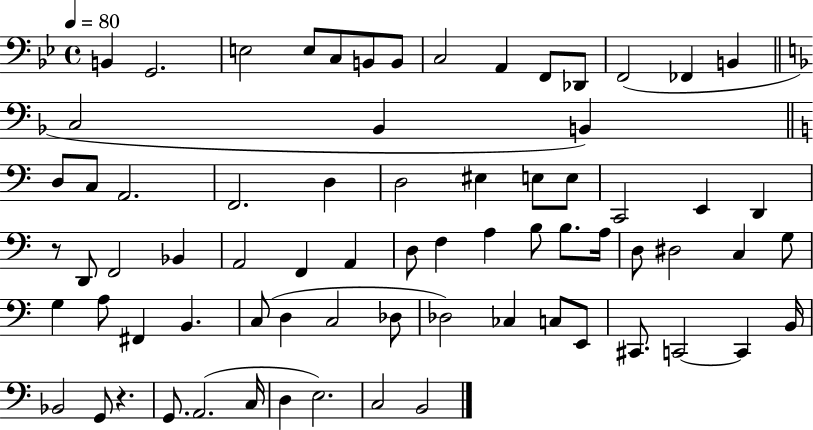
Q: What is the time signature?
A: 4/4